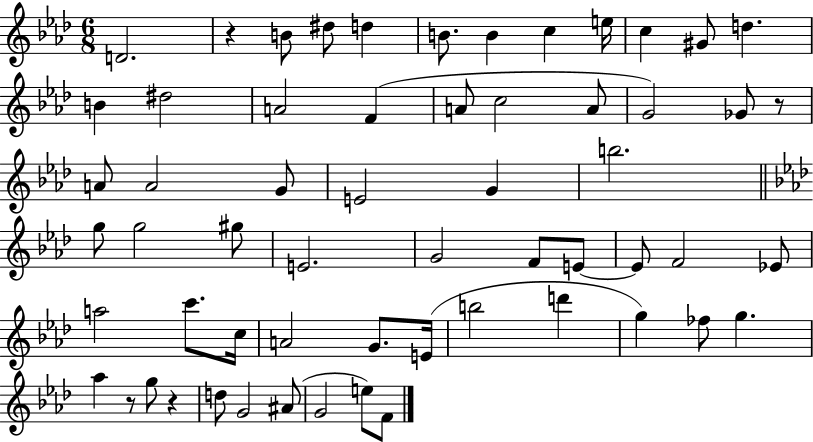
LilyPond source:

{
  \clef treble
  \numericTimeSignature
  \time 6/8
  \key aes \major
  d'2. | r4 b'8 dis''8 d''4 | b'8. b'4 c''4 e''16 | c''4 gis'8 d''4. | \break b'4 dis''2 | a'2 f'4( | a'8 c''2 a'8 | g'2) ges'8 r8 | \break a'8 a'2 g'8 | e'2 g'4 | b''2. | \bar "||" \break \key f \minor g''8 g''2 gis''8 | e'2. | g'2 f'8 e'8~ | e'8 f'2 ees'8 | \break a''2 c'''8. c''16 | a'2 g'8. e'16( | b''2 d'''4 | g''4) fes''8 g''4. | \break aes''4 r8 g''8 r4 | d''8 g'2 ais'8( | g'2 e''8) f'8 | \bar "|."
}